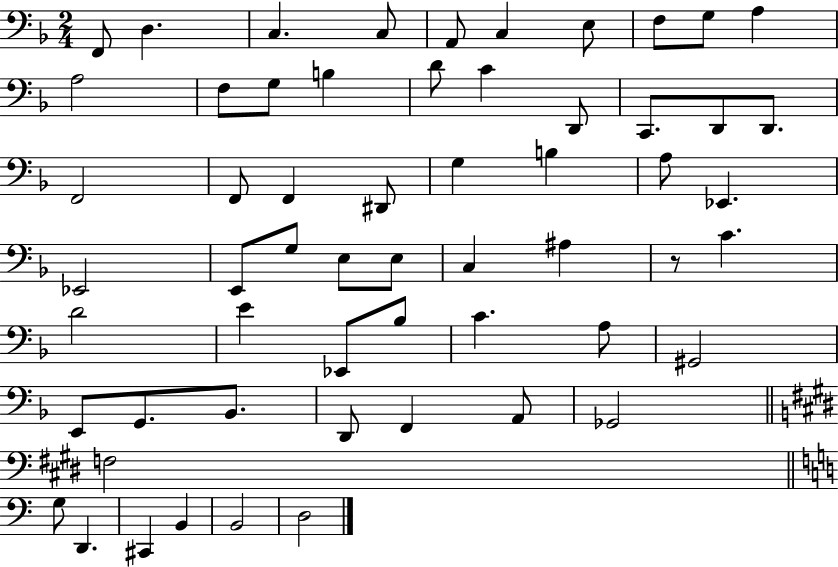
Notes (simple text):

F2/e D3/q. C3/q. C3/e A2/e C3/q E3/e F3/e G3/e A3/q A3/h F3/e G3/e B3/q D4/e C4/q D2/e C2/e. D2/e D2/e. F2/h F2/e F2/q D#2/e G3/q B3/q A3/e Eb2/q. Eb2/h E2/e G3/e E3/e E3/e C3/q A#3/q R/e C4/q. D4/h E4/q Eb2/e Bb3/e C4/q. A3/e G#2/h E2/e G2/e. Bb2/e. D2/e F2/q A2/e Gb2/h F3/h G3/e D2/q. C#2/q B2/q B2/h D3/h